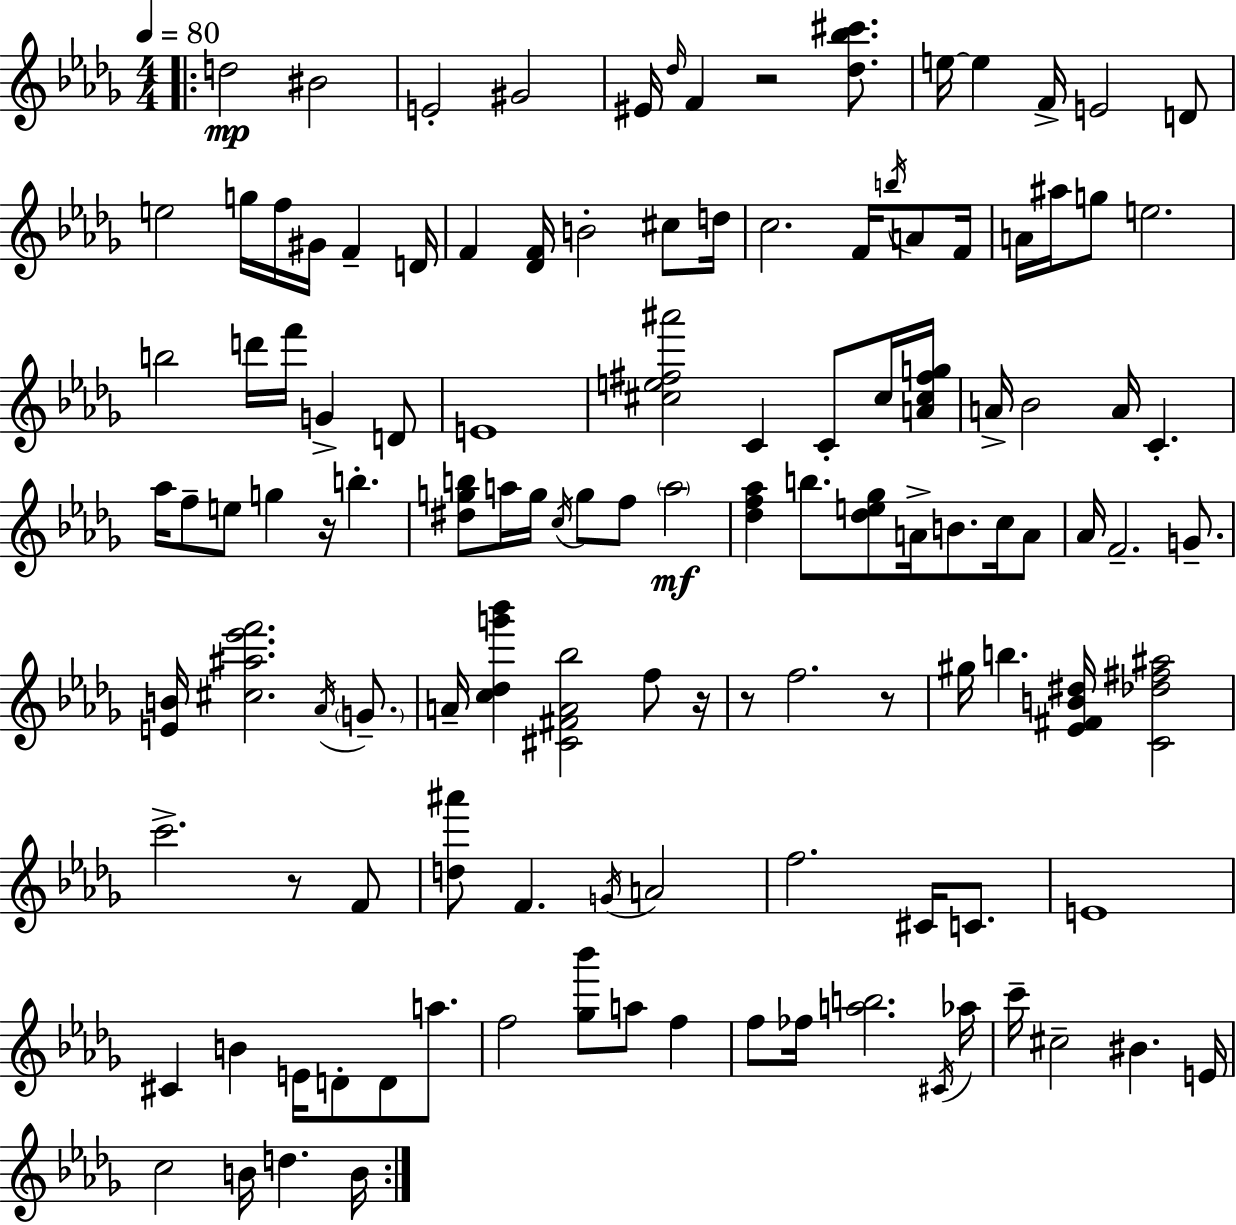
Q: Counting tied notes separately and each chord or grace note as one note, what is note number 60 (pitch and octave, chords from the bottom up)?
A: A5